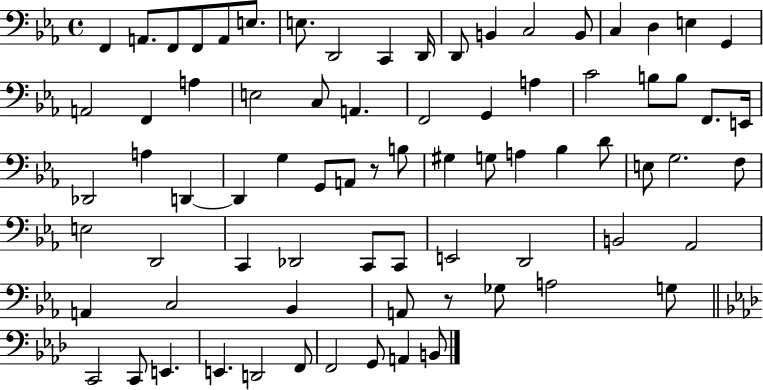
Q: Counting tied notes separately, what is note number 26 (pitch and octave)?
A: G2